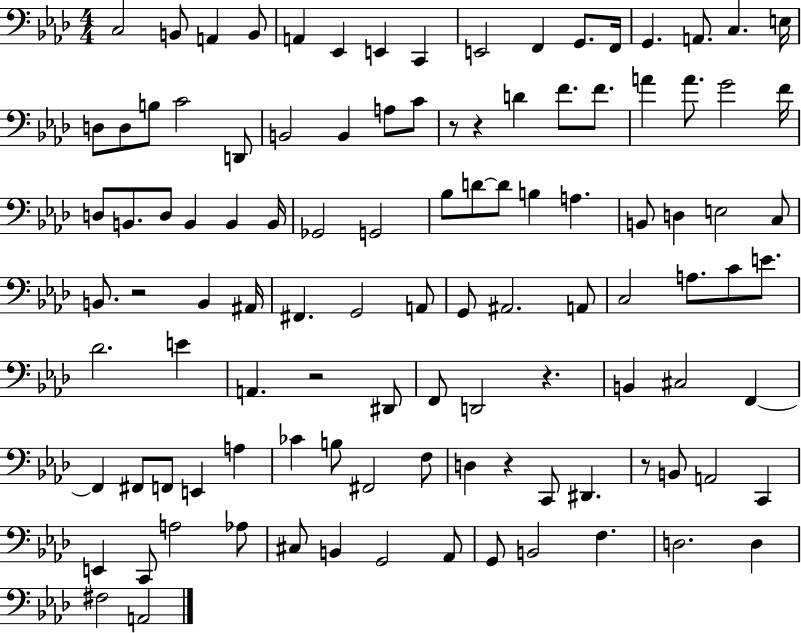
C3/h B2/e A2/q B2/e A2/q Eb2/q E2/q C2/q E2/h F2/q G2/e. F2/s G2/q. A2/e. C3/q. E3/s D3/e D3/e B3/e C4/h D2/e B2/h B2/q A3/e C4/e R/e R/q D4/q F4/e. F4/e. A4/q A4/e. G4/h F4/s D3/e B2/e. D3/e B2/q B2/q B2/s Gb2/h G2/h Bb3/e D4/e D4/e B3/q A3/q. B2/e D3/q E3/h C3/e B2/e. R/h B2/q A#2/s F#2/q. G2/h A2/e G2/e A#2/h. A2/e C3/h A3/e. C4/e E4/e. Db4/h. E4/q A2/q. R/h D#2/e F2/e D2/h R/q. B2/q C#3/h F2/q F2/q F#2/e F2/e E2/q A3/q Cb4/q B3/e F#2/h F3/e D3/q R/q C2/e D#2/q. R/e B2/e A2/h C2/q E2/q C2/e A3/h Ab3/e C#3/e B2/q G2/h Ab2/e G2/e B2/h F3/q. D3/h. D3/q F#3/h A2/h